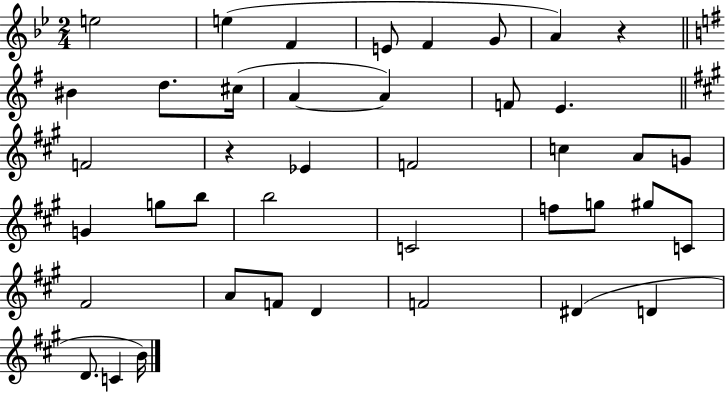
E5/h E5/q F4/q E4/e F4/q G4/e A4/q R/q B#4/q D5/e. C#5/s A4/q A4/q F4/e E4/q. F4/h R/q Eb4/q F4/h C5/q A4/e G4/e G4/q G5/e B5/e B5/h C4/h F5/e G5/e G#5/e C4/e F#4/h A4/e F4/e D4/q F4/h D#4/q D4/q D4/e. C4/q B4/s